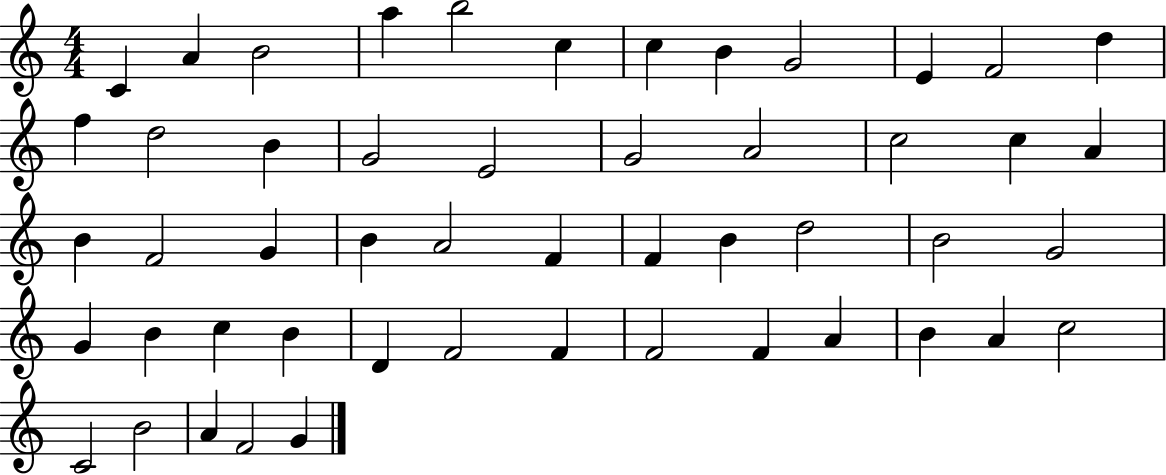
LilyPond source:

{
  \clef treble
  \numericTimeSignature
  \time 4/4
  \key c \major
  c'4 a'4 b'2 | a''4 b''2 c''4 | c''4 b'4 g'2 | e'4 f'2 d''4 | \break f''4 d''2 b'4 | g'2 e'2 | g'2 a'2 | c''2 c''4 a'4 | \break b'4 f'2 g'4 | b'4 a'2 f'4 | f'4 b'4 d''2 | b'2 g'2 | \break g'4 b'4 c''4 b'4 | d'4 f'2 f'4 | f'2 f'4 a'4 | b'4 a'4 c''2 | \break c'2 b'2 | a'4 f'2 g'4 | \bar "|."
}